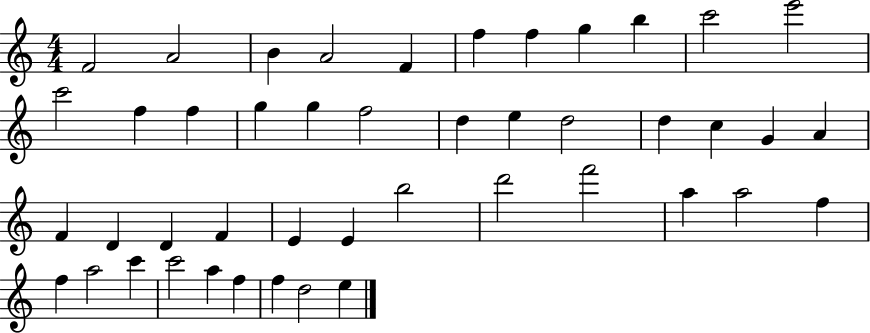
{
  \clef treble
  \numericTimeSignature
  \time 4/4
  \key c \major
  f'2 a'2 | b'4 a'2 f'4 | f''4 f''4 g''4 b''4 | c'''2 e'''2 | \break c'''2 f''4 f''4 | g''4 g''4 f''2 | d''4 e''4 d''2 | d''4 c''4 g'4 a'4 | \break f'4 d'4 d'4 f'4 | e'4 e'4 b''2 | d'''2 f'''2 | a''4 a''2 f''4 | \break f''4 a''2 c'''4 | c'''2 a''4 f''4 | f''4 d''2 e''4 | \bar "|."
}